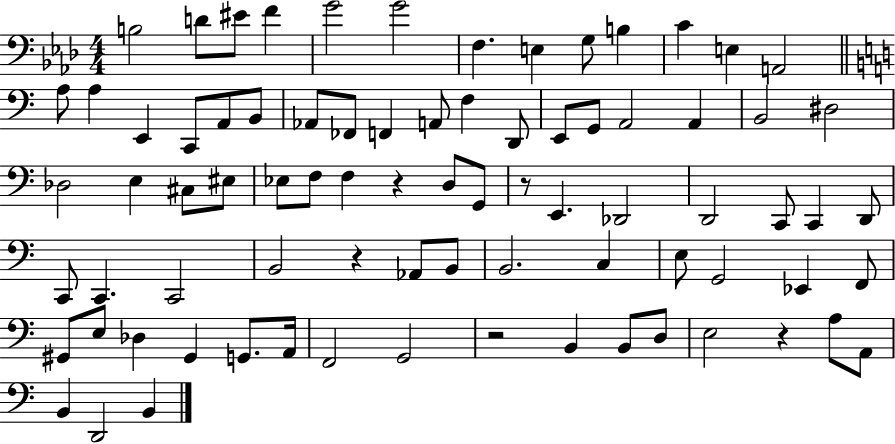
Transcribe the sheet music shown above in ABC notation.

X:1
T:
M:4/4
L:1/8
K:Ab clef=bass
=B,4 =D ^E F2 | G4 G4 | F,3 =E,2 G, =B,2 | C2 =E,2 =A,,4 ||
K:C clef=bass
A, A,2 E,,2 C,, A,, B,, | _A,, _F,, =F,,2 =A,, =F,2 D,, | E,, G,, A,,4 A,,2 | B,,4 ^D,4 |
_D,4 E,2 ^C, ^E, | _E, F, F,2 z2 D, G,, | z E,,3 _D,,4 | D,,4 C,, C,,2 D,, |
C,, C,,3 C,,4 | B,,4 z2 _A,, B,, | B,,6 C,2 | E, G,,4 _E,,2 F,, |
^G,, E, _D,2 ^G,,2 =G,,3/2 A,,/2 | F,,4 G,,4 | z4 B,,2 B,, D, | E,4 z2 A, A,, |
B,,2 D,,4 B,,2 |]